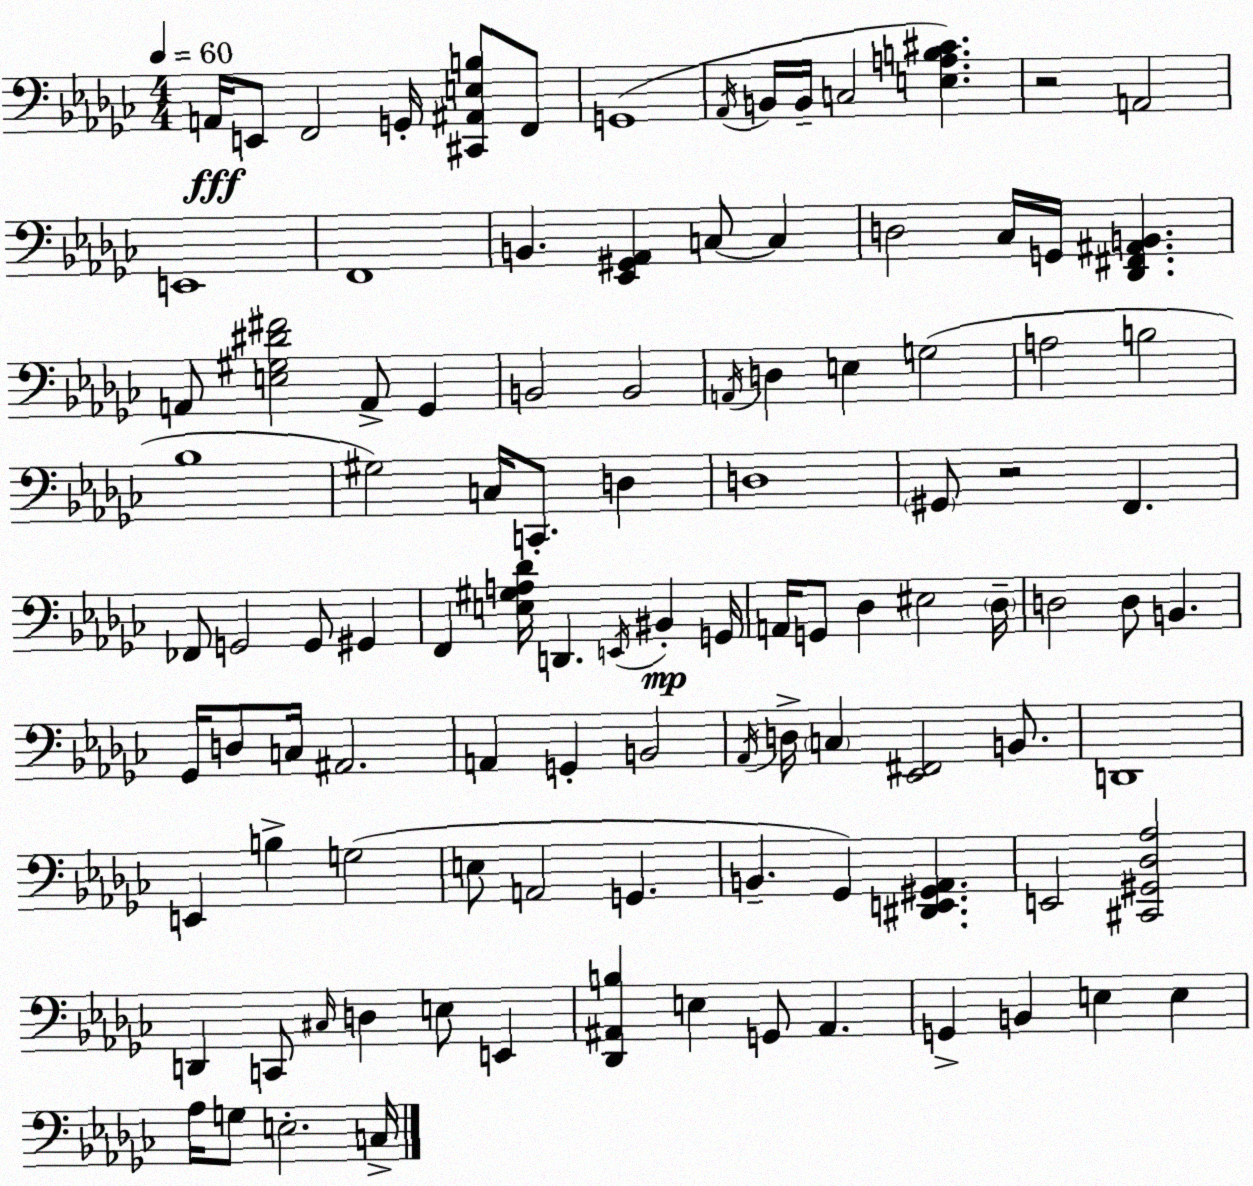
X:1
T:
M:4/4
L:1/8
Q:1/4=60
K:Ebm clef=bass
!fff!=A,,/2 =E,, F,,4 .=G,,/2 [^C,,^A,,=E,=B,] F,, | (=G,,8 | {/A,,/2} =B,,/2 !tenuto!=B,,/2 =C,4 [=E,=A,=B,^C]3) | z4 =A,,4 |
=E,,8 | F,,8 | =B,,3 [E,,^G,,A,,]2 =C,- =C,2 | =D,4 C,/2 =G,,/2 [_D,,^F,,^A,,=B,,]3 |
=A,, [=E,^G,^D^F]4 !accent!=A,, _G,,2 | =B,,4 =B,,4 | {/=A,,/2} =D,2 =E,2 (=G,4 | =A,4 =B,4 |
B,8 | ^G,4) =C,/2 .=C,,3/2 =D,2 | =D,8 | ^G,, z4 F,,3 |
_F,, =G,,4 =G,, ^G,,2 | F,,2 [=E,^G,=A,D]/2 =D,,3 {/=E,,/2} !mp!.^B,,2 =G,,/2 | =A,,/2 =G,, D,2 ^E,4 !tenuto!D,/2 | =D,4 =D, =B,,3 |
G,,/2 =D, =C,/2 ^A,,6 | =A,,2 .=G,,2 =B,,4 | {/A,,/2} !accent!=D,/2 =C,2 [E,,^F,,]4 =B,,3/2 | =D,,8 |
=E,,2 !accent!=B,2 (=G,4 | =E, =A,,4 =G,,3 | !tenuto!=B,,3 G,,2) [^D,,=E,,^G,,A,,]3 | =E,,4 [^C,,^G,,D,A,]4 |
=D,,2 =C,, {^C,/2} =D,2 =E, =E,,2 | [D,,^A,,=B,]2 =E,2 =G,, ^A,,3 | !accent!=G,,2 =B,,2 =E,2 =E,2 | A,/2 =G, .=E,6 !accent!=C,/2 |]